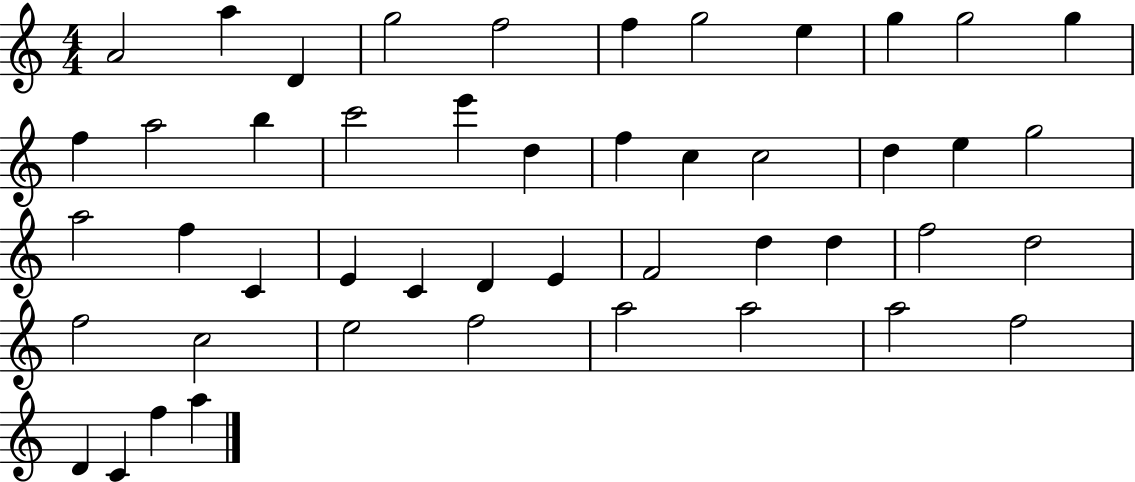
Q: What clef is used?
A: treble